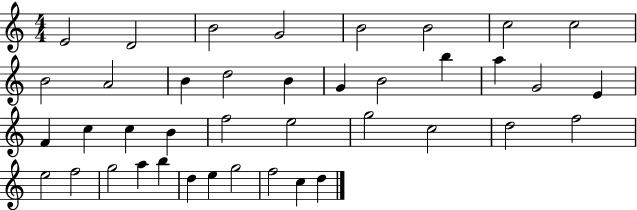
X:1
T:
M:4/4
L:1/8
K:C
E4 D4 | B4 G4 | B4 B4 | c4 c4 |
B4 A4 | B2 d4 B2 | G2 B4 b2 | a2 G4 E2 |
F2 c2 c2 B2 | f4 e4 | g4 c4 | d4 f4 |
e4 f4 | g4 a2 b2 | d2 e2 g4 | f4 c2 d2 |]